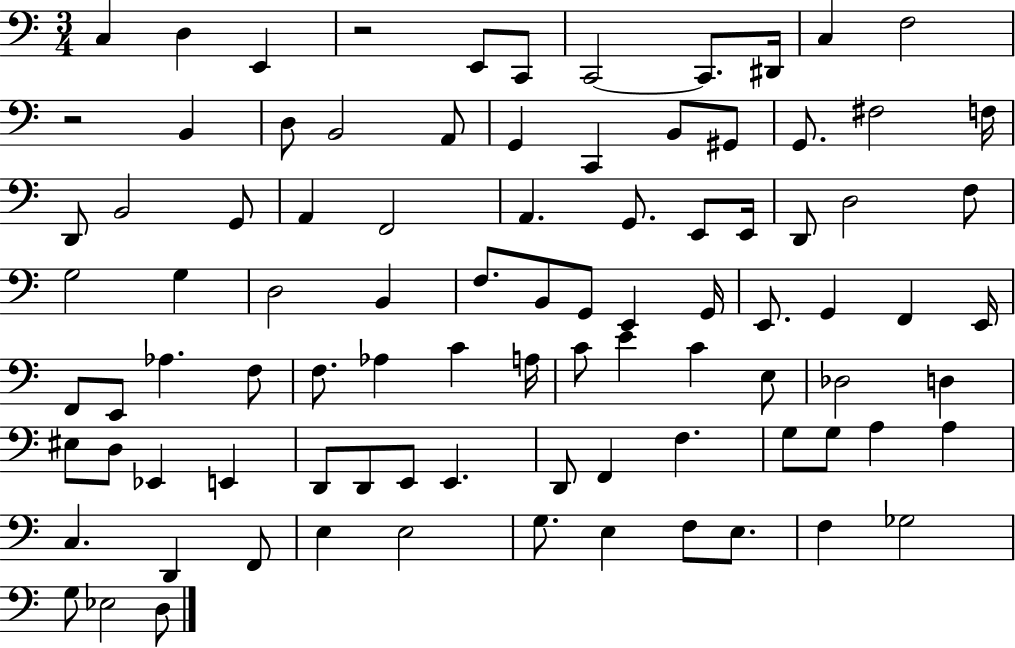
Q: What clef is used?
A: bass